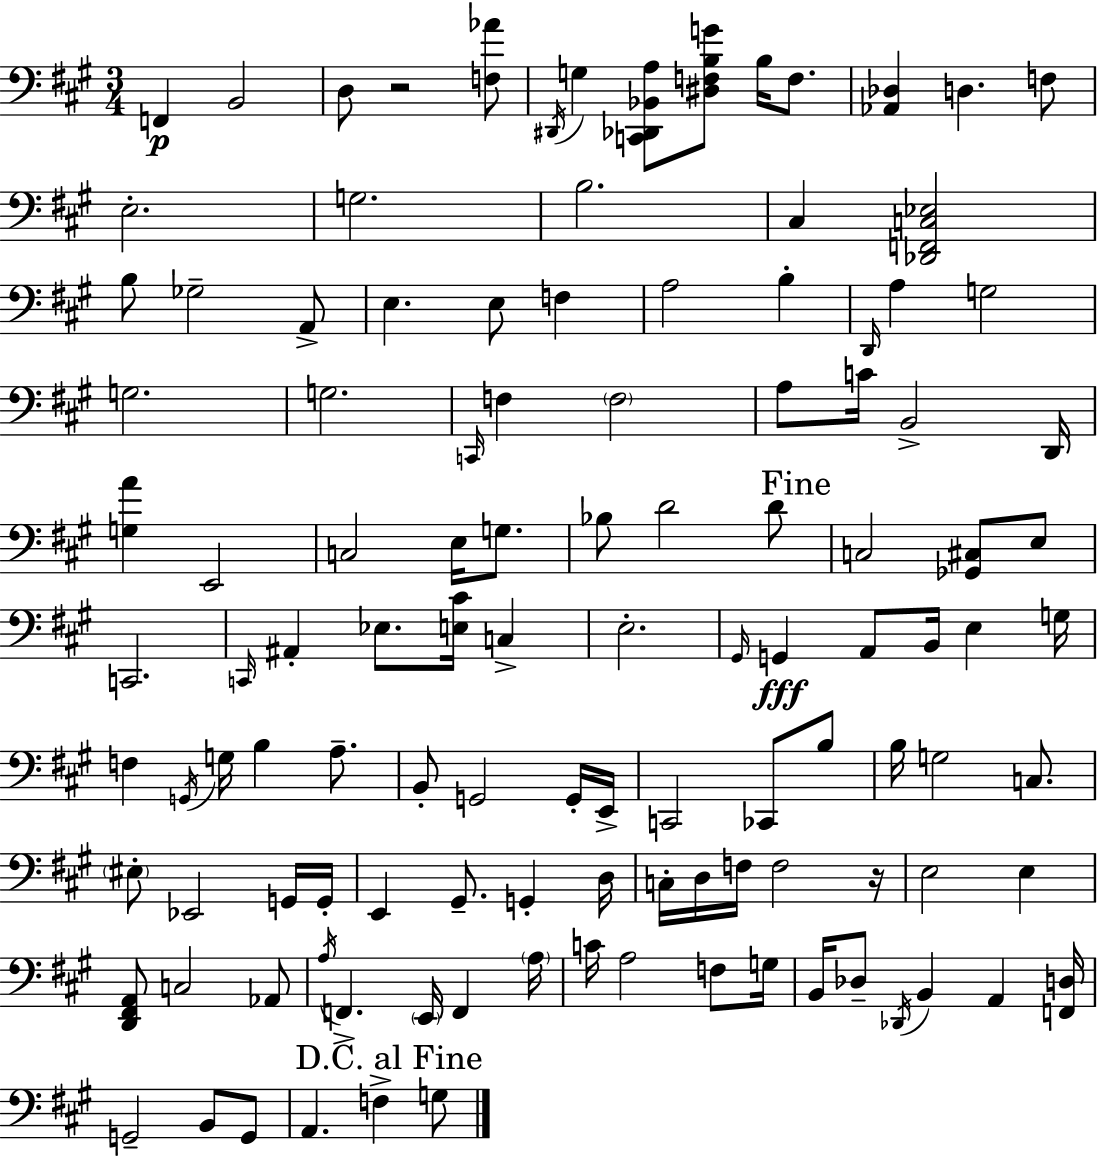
F2/q B2/h D3/e R/h [F3,Ab4]/e {D#2/s} G3/q [C2,Db2,Bb2,A3]/e [D#3,F3,B3,G4]/e B3/s F3/e. [Ab2,Db3]/q D3/q. F3/e E3/h. G3/h. B3/h. C#3/q [Db2,F2,C3,Eb3]/h B3/e Gb3/h A2/e E3/q. E3/e F3/q A3/h B3/q {D2/s} A3/q G3/h G3/h. G3/h. {C2/s} F3/q F3/h A3/e C4/s B2/h D2/s [G3,A4]/q E2/h C3/h E3/s G3/e. Bb3/e D4/h D4/e C3/h [Gb2,C#3]/e E3/e C2/h. {C2/s} A#2/q Eb3/e. [E3,C#4]/s C3/q E3/h. {G#2/s} G2/q A2/e B2/s E3/q G3/s F3/q {G2/s} G3/s B3/q A3/e. B2/e G2/h G2/s E2/s C2/h Cb2/e B3/e B3/s G3/h C3/e. E#3/e Eb2/h G2/s G2/s E2/q G#2/e. G2/q D3/s C3/s D3/s F3/s F3/h R/s E3/h E3/q [D2,F#2,A2]/e C3/h Ab2/e {A3/s} F2/q. E2/s F2/q A3/s C4/s A3/h F3/e G3/s B2/s Db3/e {Db2/s} B2/q A2/q [F2,D3]/s G2/h B2/e G2/e A2/q. F3/q G3/e